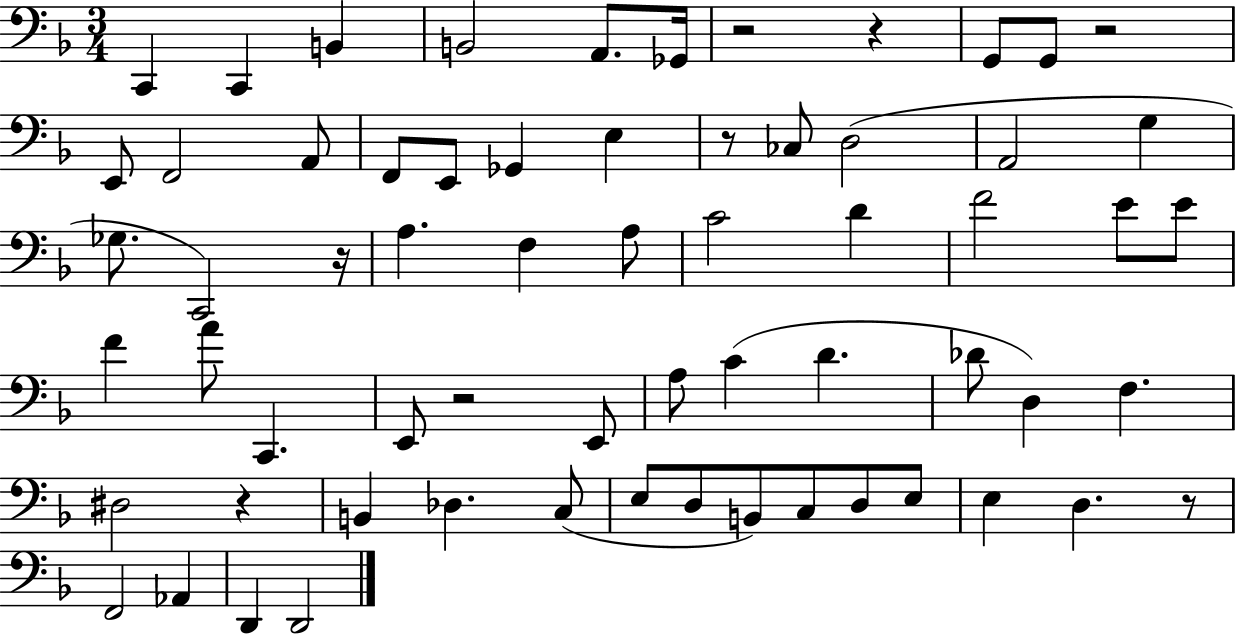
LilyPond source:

{
  \clef bass
  \numericTimeSignature
  \time 3/4
  \key f \major
  c,4 c,4 b,4 | b,2 a,8. ges,16 | r2 r4 | g,8 g,8 r2 | \break e,8 f,2 a,8 | f,8 e,8 ges,4 e4 | r8 ces8 d2( | a,2 g4 | \break ges8. c,2) r16 | a4. f4 a8 | c'2 d'4 | f'2 e'8 e'8 | \break f'4 a'8 c,4. | e,8 r2 e,8 | a8 c'4( d'4. | des'8 d4) f4. | \break dis2 r4 | b,4 des4. c8( | e8 d8 b,8) c8 d8 e8 | e4 d4. r8 | \break f,2 aes,4 | d,4 d,2 | \bar "|."
}